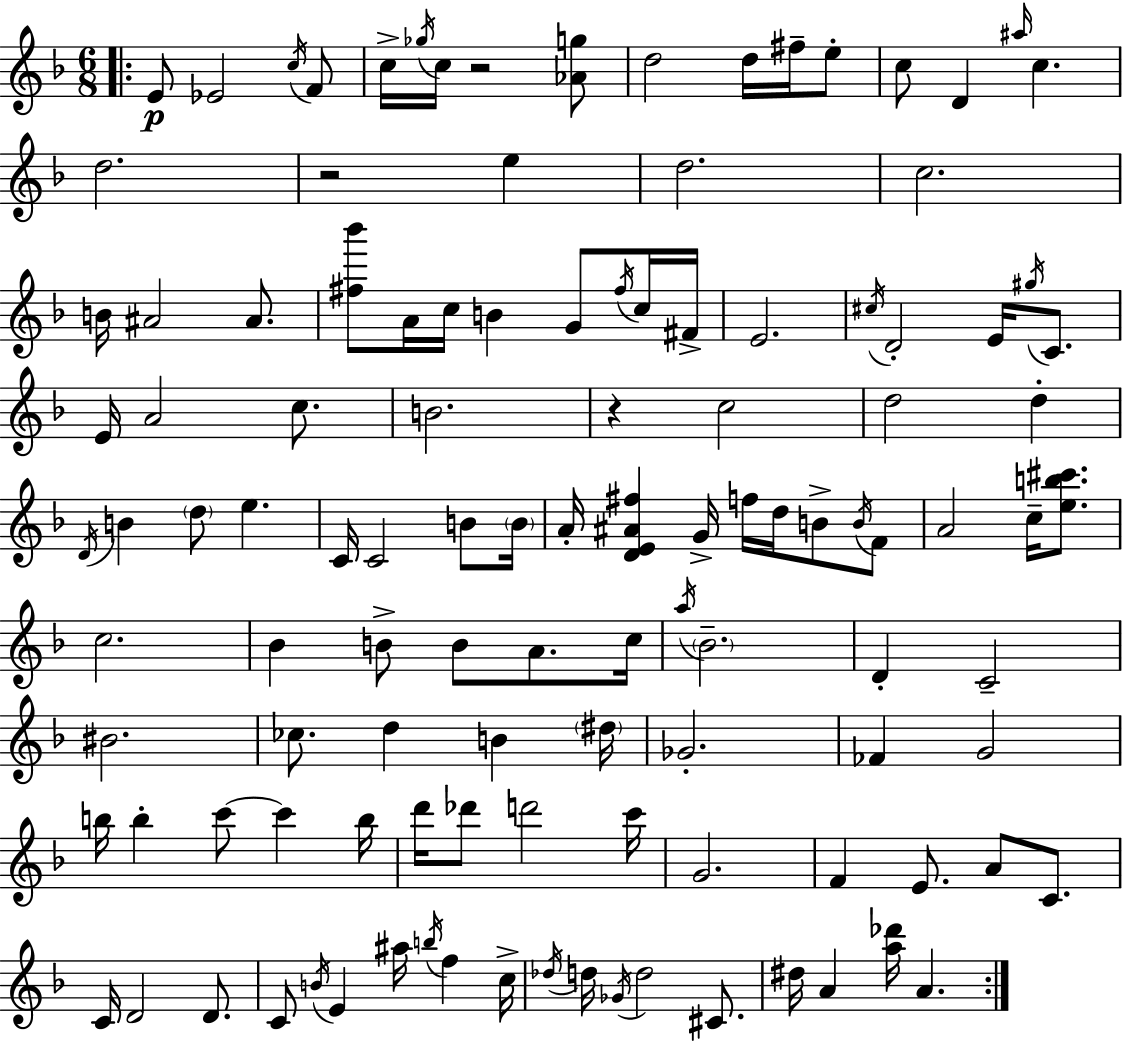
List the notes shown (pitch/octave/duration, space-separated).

E4/e Eb4/h {C5/s} F4/e C5/s {Gb5/s} C5/s R/h [Ab4,G5]/e D5/h D5/s F#5/s E5/e C5/e D4/q {A#5/s} C5/q. D5/h. R/h E5/q D5/h. C5/h. B4/s A#4/h A#4/e. [F#5,Bb6]/e A4/s C5/s B4/q G4/e {F#5/s} C5/s F#4/s E4/h. {C#5/s} D4/h E4/s {G#5/s} C4/e. E4/s A4/h C5/e. B4/h. R/q C5/h D5/h D5/q {D4/s} B4/q D5/e E5/q. C4/s C4/h B4/e B4/s A4/s [D4,E4,A#4,F#5]/q G4/s F5/s D5/s B4/e {B4/s} F4/e A4/h C5/s [E5,B5,C#6]/e. C5/h. Bb4/q B4/e B4/e A4/e. C5/s {A5/s} Bb4/h. D4/q C4/h B#4/h. Cb5/e. D5/q B4/q D#5/s Gb4/h. Fb4/q G4/h B5/s B5/q C6/e C6/q B5/s D6/s Db6/e D6/h C6/s G4/h. F4/q E4/e. A4/e C4/e. C4/s D4/h D4/e. C4/e {B4/s} E4/q A#5/s {B5/s} F5/q C5/s {Db5/s} D5/s {Gb4/s} D5/h C#4/e. D#5/s A4/q [A5,Db6]/s A4/q.